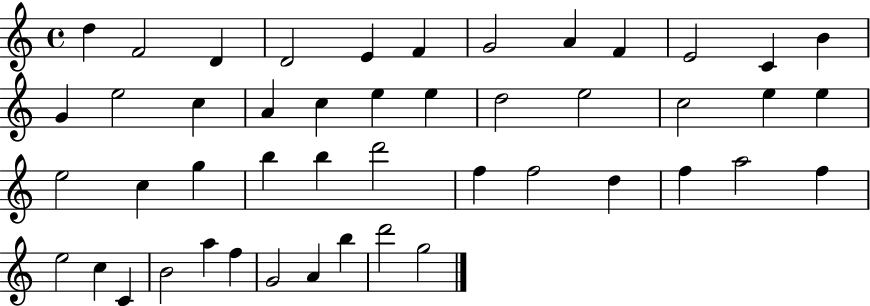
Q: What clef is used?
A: treble